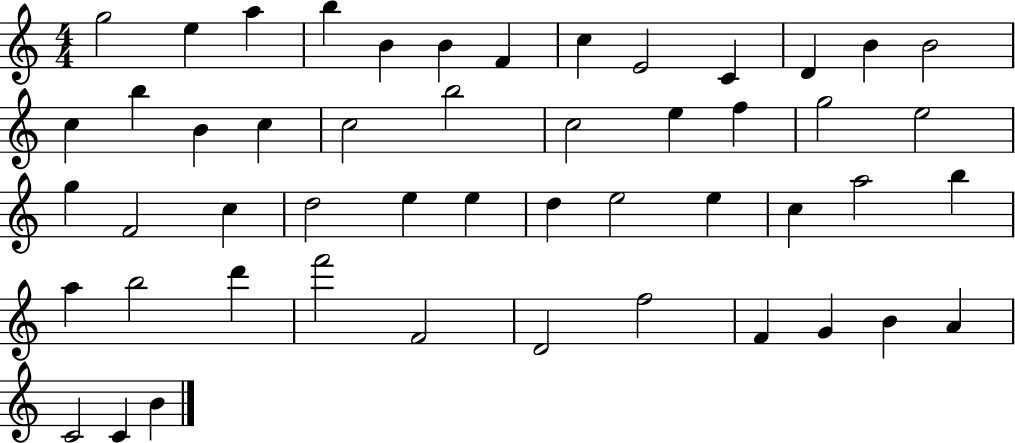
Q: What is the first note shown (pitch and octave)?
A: G5